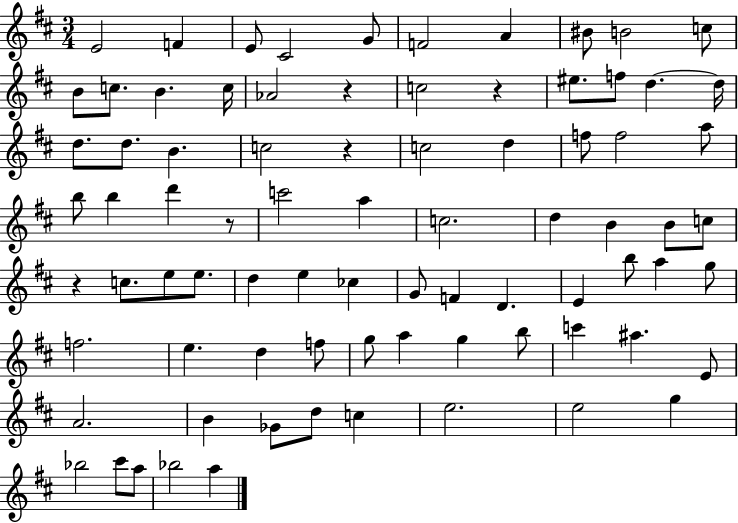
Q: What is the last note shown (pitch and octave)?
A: A5